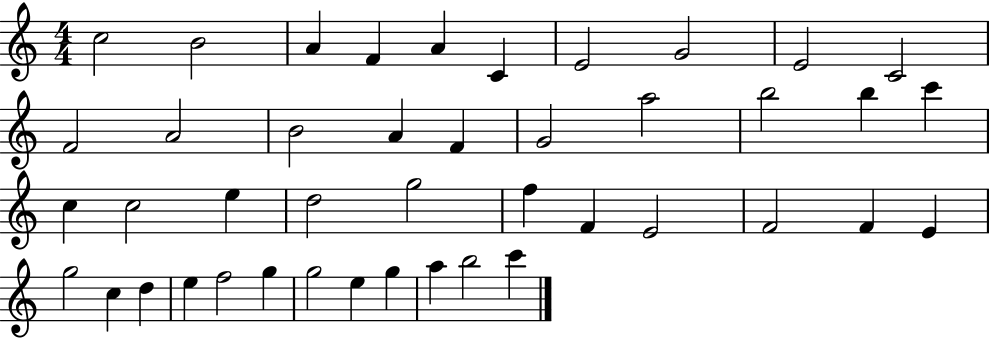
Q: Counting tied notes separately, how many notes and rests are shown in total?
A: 43